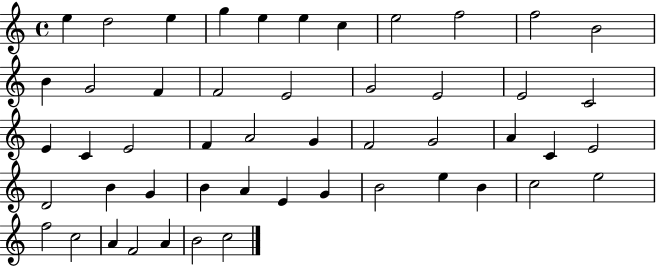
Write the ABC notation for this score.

X:1
T:
M:C
L:1/8
K:C
e2 d4 e2 | g2 e2 e2 c2 | e4 f4 | f4 B4 |
B2 G4 F2 | F4 E4 | G4 E4 | E4 C4 |
E2 C2 E4 | F2 A4 G2 | F4 G4 | A2 C2 E4 |
D4 B2 G2 | B2 A2 E2 G2 | B4 e2 B2 | c4 e4 |
f4 c4 | A2 F4 A2 | B4 c4 |]